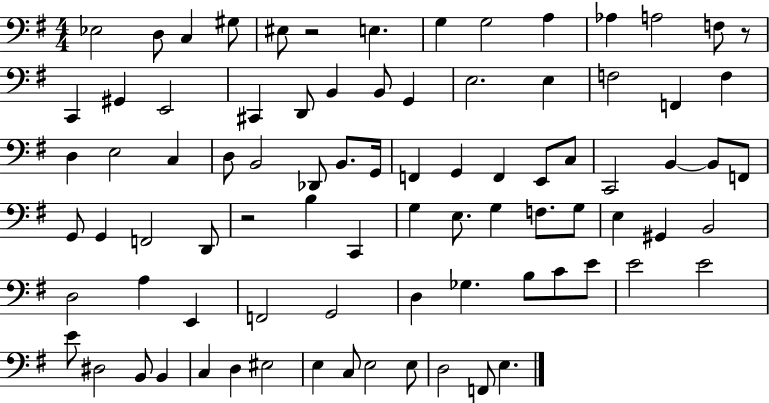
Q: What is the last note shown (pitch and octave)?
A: E3